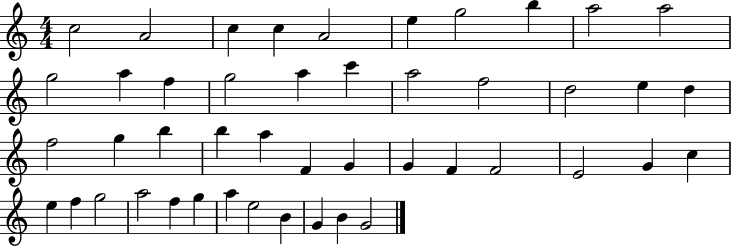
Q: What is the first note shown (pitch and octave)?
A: C5